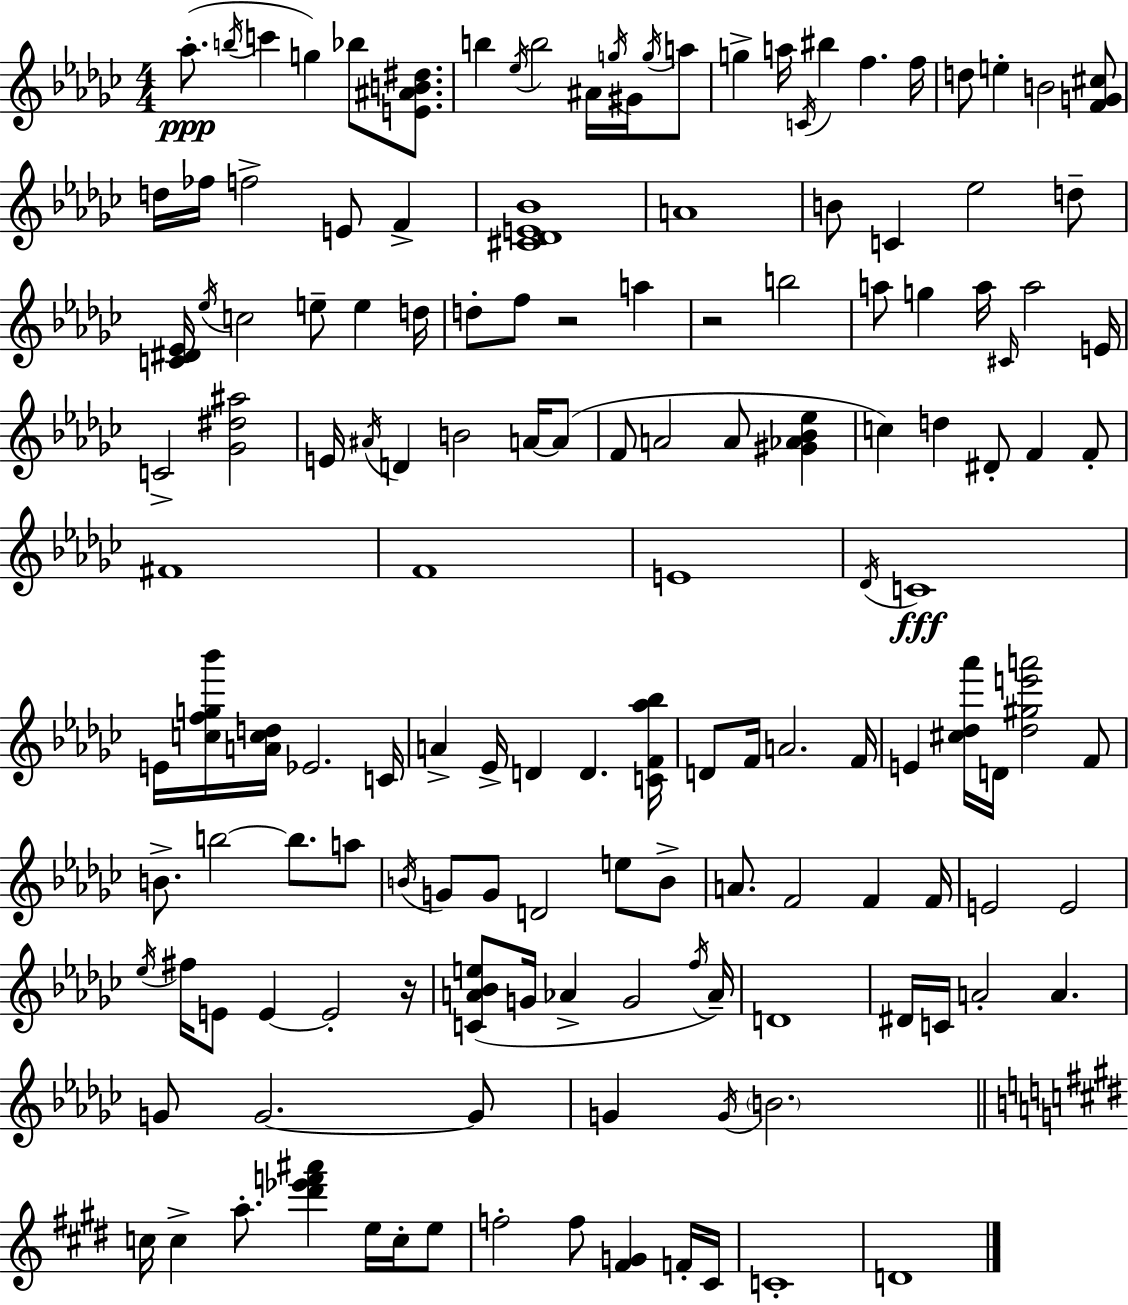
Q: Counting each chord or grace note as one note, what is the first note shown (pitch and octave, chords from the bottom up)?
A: Ab5